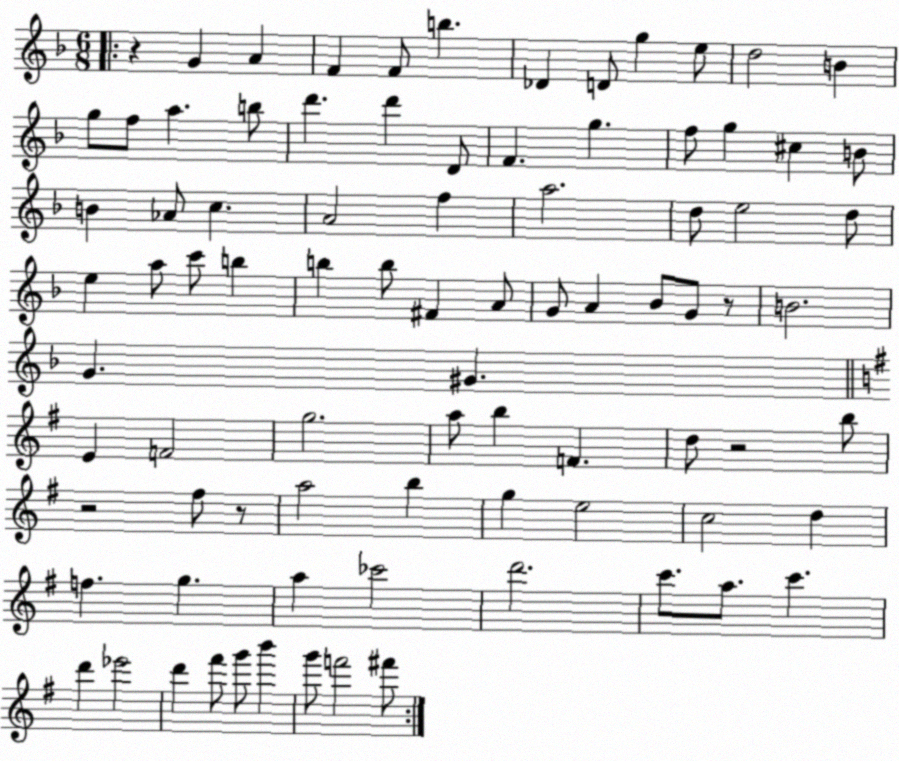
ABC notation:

X:1
T:
M:6/8
L:1/8
K:F
|: z2 G2 A2 | F2 F =b3 | _D2 =D g2 e | d4 =B2 |
g f a3 =b | d'3 d'2 D | F3 g3 | f g2 ^c2 =B |
=B2 _A c3 | A4 f2 | a6 | d e4 d |
e2 a c' =b2 | =b2 =b ^F2 A | G A2 B G z | =B6 |
G3 ^G3 ||
K:G
E2 =F4 | g6 | a b2 =F3 | d z4 b |
z4 f z | a4 b2 | g2 e4 | c4 d2 |
=f3 g3 | a2 _c'4 | d'6 | c'3/2 a3/2 c'3 |
d'2 _e'4 | d'2 f' g' b'2 | g' =f'4 ^f' :|